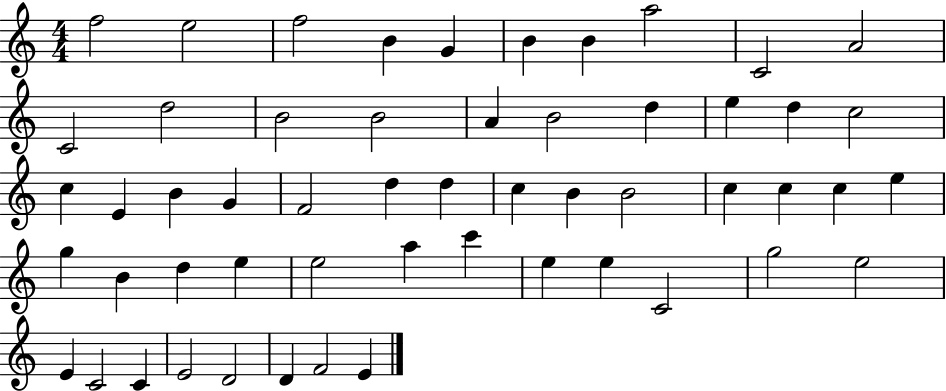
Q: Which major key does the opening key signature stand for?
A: C major